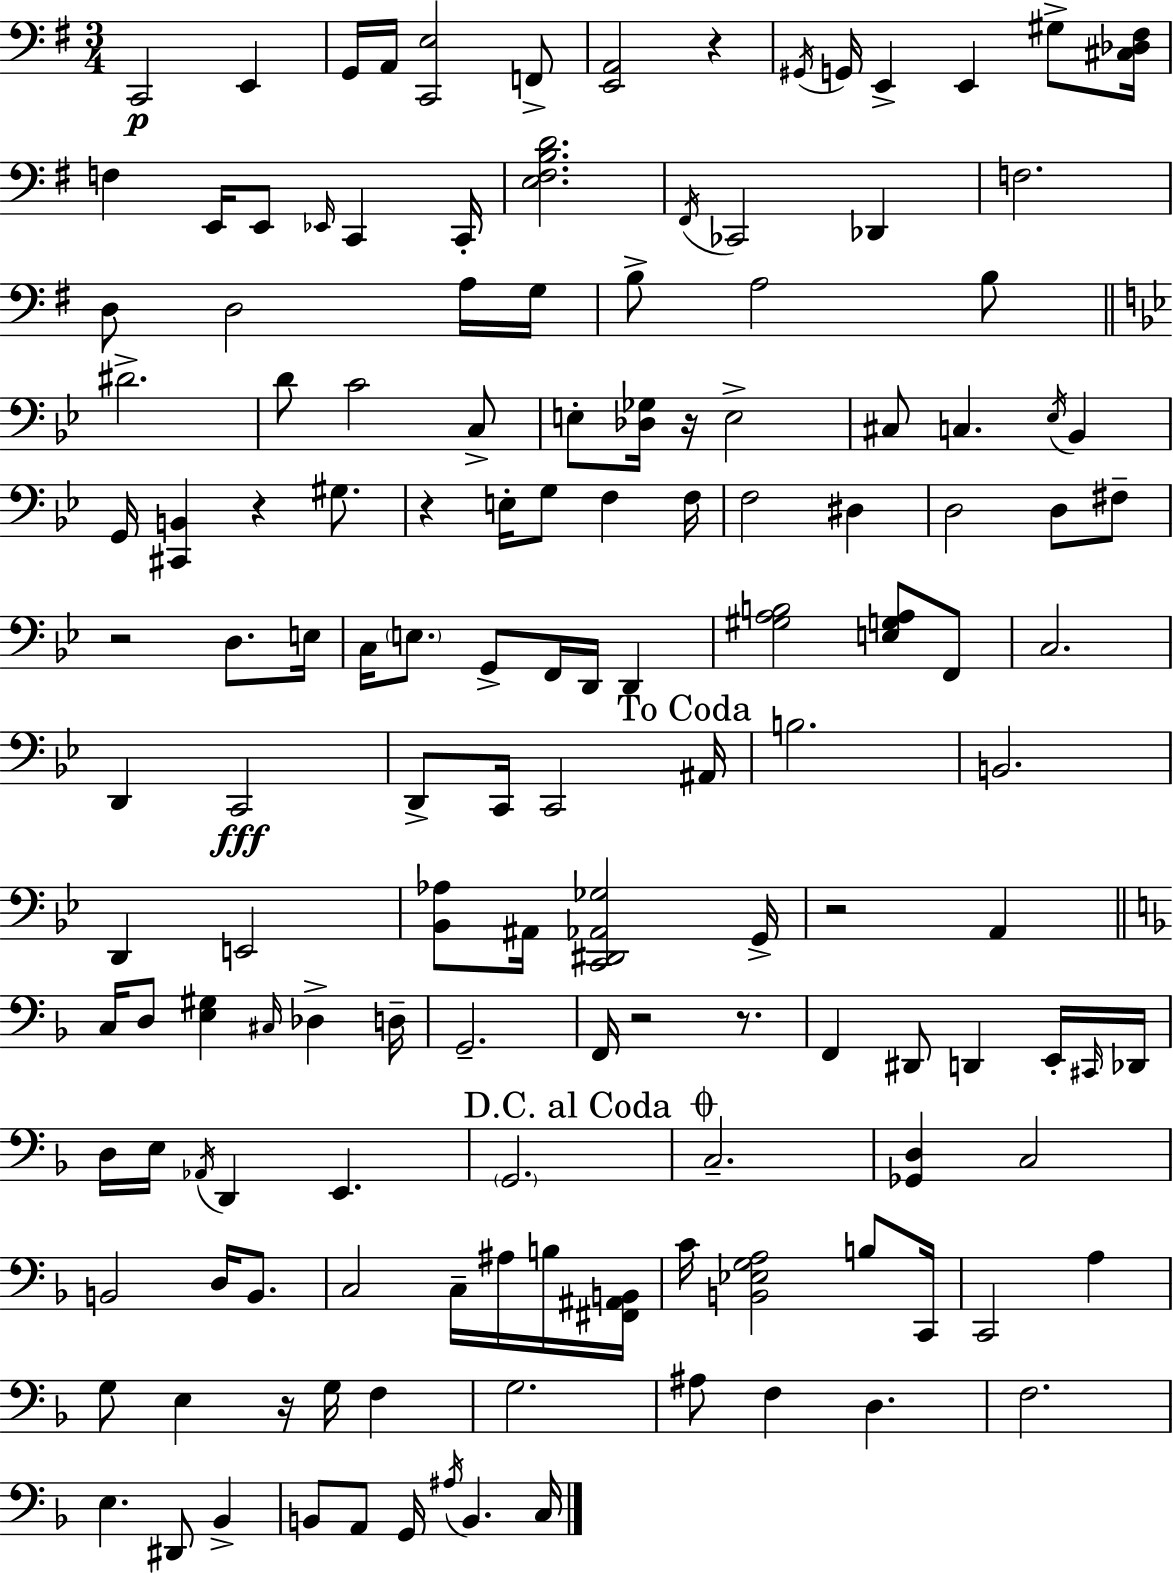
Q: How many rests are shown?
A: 9